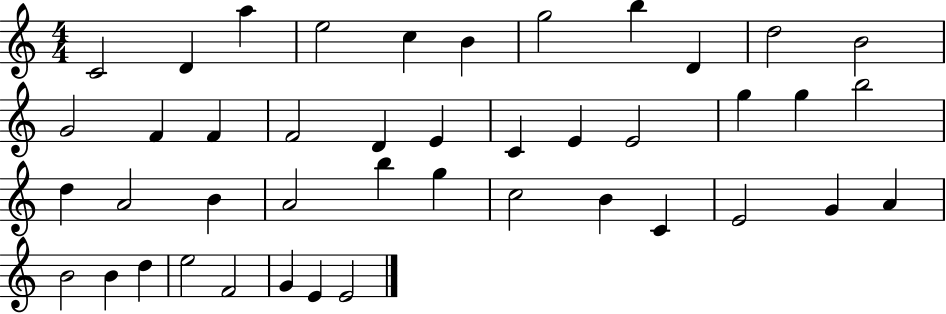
X:1
T:
M:4/4
L:1/8
K:C
C4 D2 a2 | e4 c2 B2 | g4 b2 D2 | d4 B4 |
G4 F2 F2 | F4 D2 E2 | C2 E2 E4 | g2 g2 b4 |
d2 A4 B2 | A4 b2 g2 | c4 B2 C2 | E4 G2 A2 |
B4 B2 d2 | e4 F4 | G2 E2 E4 |]